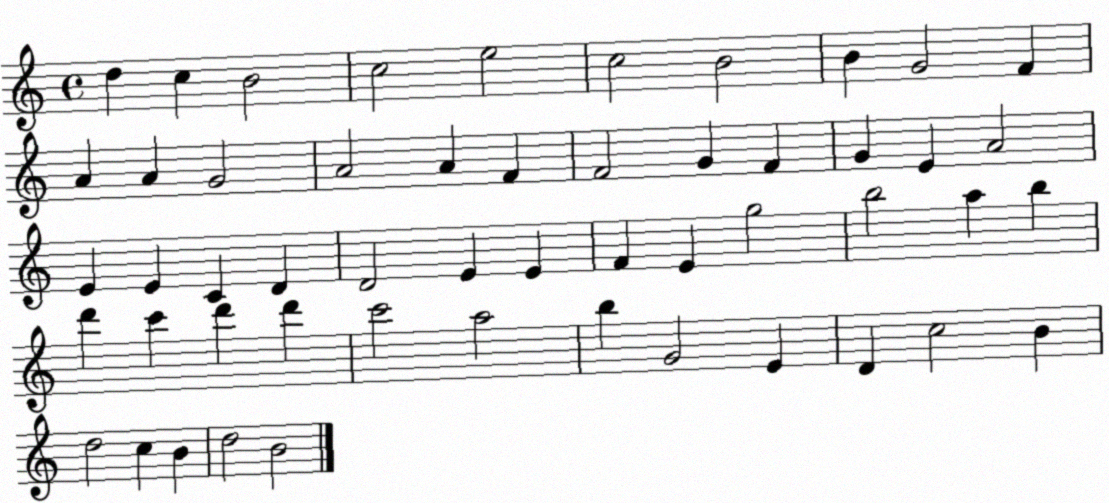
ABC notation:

X:1
T:
M:C
L:1/8
K:C
d2 c2 B4 | c4 e4 | c4 B4 | B2 G4 F2 |
A2 A2 G4 | A4 A2 F2 | F4 G2 F2 | G2 E2 A4 |
E2 E2 C2 D2 | D4 E2 E2 | F2 E2 g4 | b4 a2 b2 |
d'2 c'2 d'2 d'2 | c'4 a4 | b2 G4 E2 | D2 c4 B2 |
d4 c2 B2 | d4 B4 |]